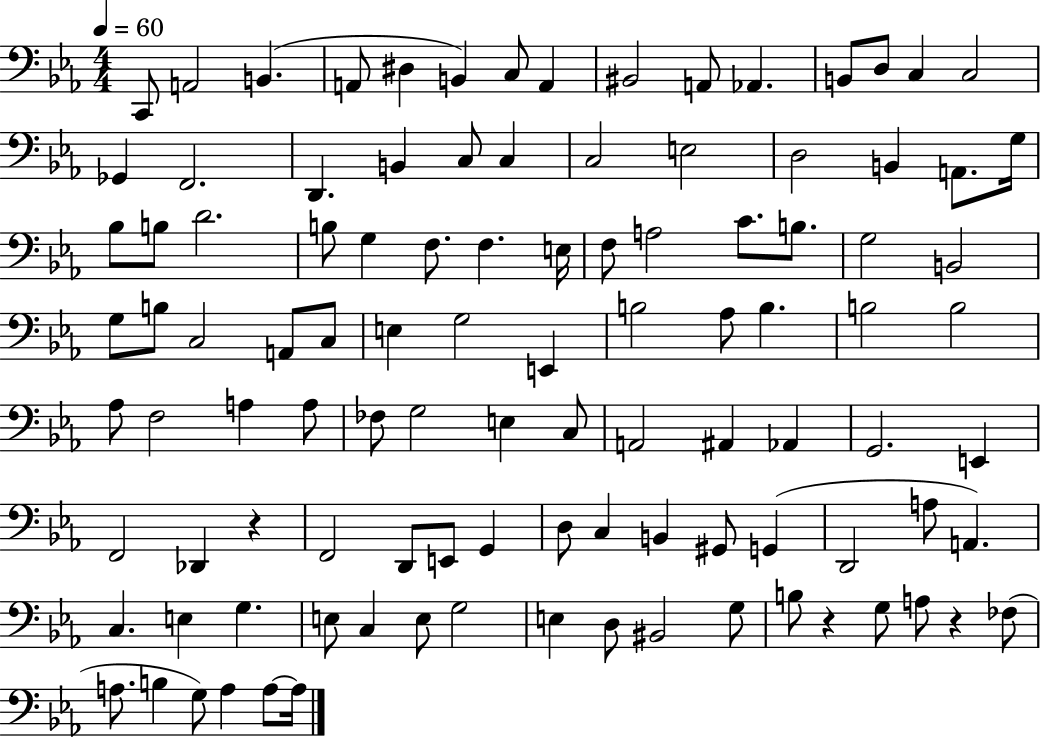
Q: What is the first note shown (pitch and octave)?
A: C2